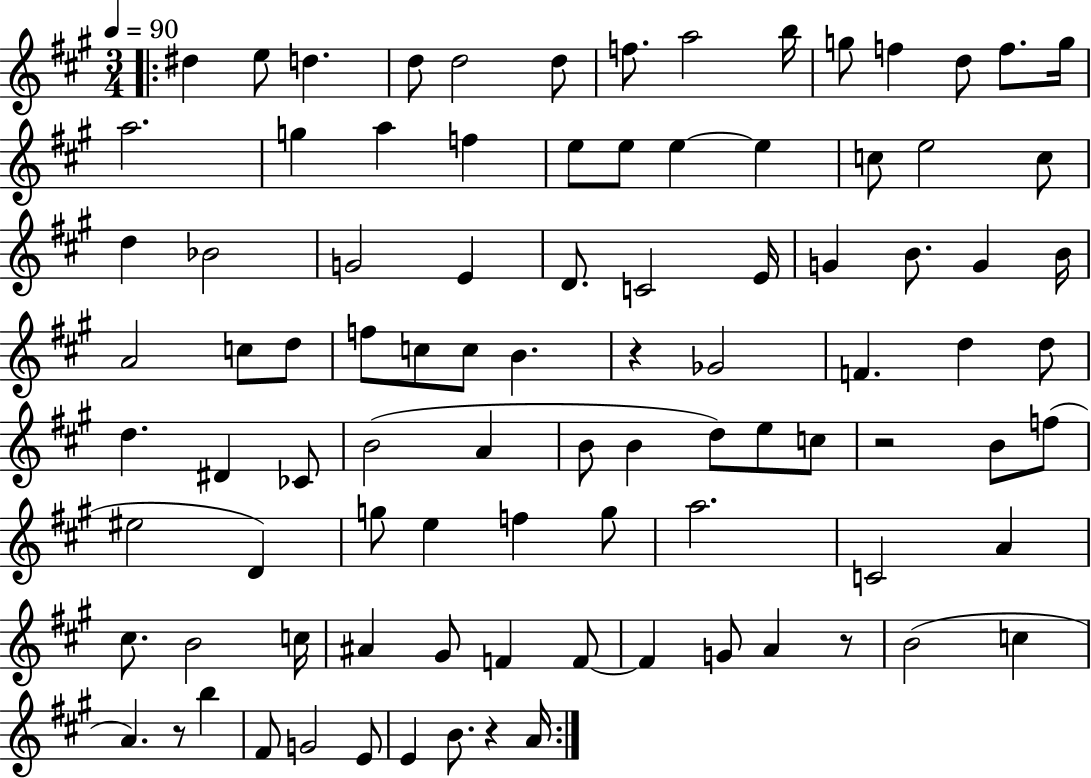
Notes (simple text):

D#5/q E5/e D5/q. D5/e D5/h D5/e F5/e. A5/h B5/s G5/e F5/q D5/e F5/e. G5/s A5/h. G5/q A5/q F5/q E5/e E5/e E5/q E5/q C5/e E5/h C5/e D5/q Bb4/h G4/h E4/q D4/e. C4/h E4/s G4/q B4/e. G4/q B4/s A4/h C5/e D5/e F5/e C5/e C5/e B4/q. R/q Gb4/h F4/q. D5/q D5/e D5/q. D#4/q Cb4/e B4/h A4/q B4/e B4/q D5/e E5/e C5/e R/h B4/e F5/e E#5/h D4/q G5/e E5/q F5/q G5/e A5/h. C4/h A4/q C#5/e. B4/h C5/s A#4/q G#4/e F4/q F4/e F4/q G4/e A4/q R/e B4/h C5/q A4/q. R/e B5/q F#4/e G4/h E4/e E4/q B4/e. R/q A4/s